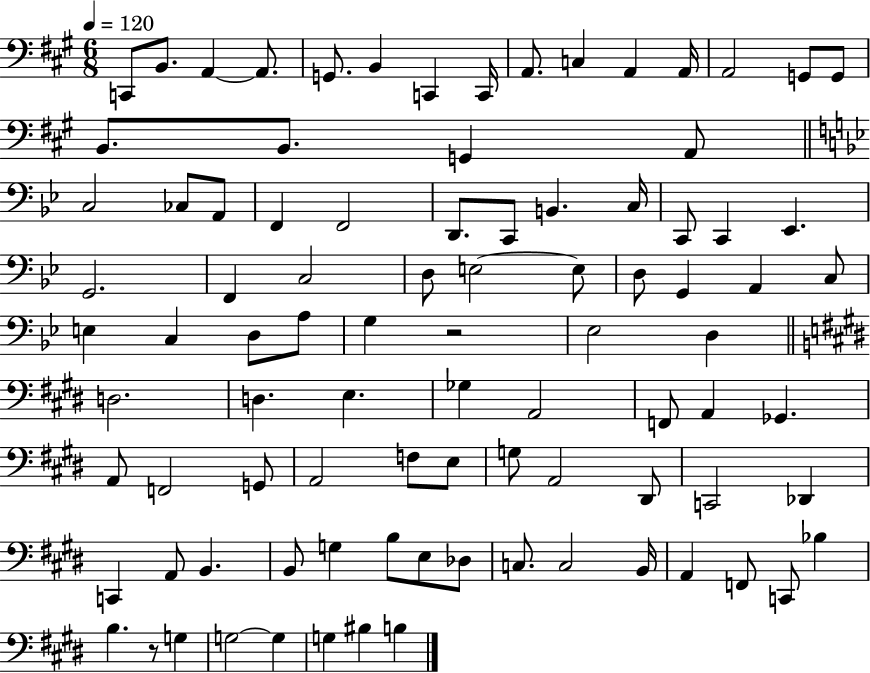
C2/e B2/e. A2/q A2/e. G2/e. B2/q C2/q C2/s A2/e. C3/q A2/q A2/s A2/h G2/e G2/e B2/e. B2/e. G2/q A2/e C3/h Cb3/e A2/e F2/q F2/h D2/e. C2/e B2/q. C3/s C2/e C2/q Eb2/q. G2/h. F2/q C3/h D3/e E3/h E3/e D3/e G2/q A2/q C3/e E3/q C3/q D3/e A3/e G3/q R/h Eb3/h D3/q D3/h. D3/q. E3/q. Gb3/q A2/h F2/e A2/q Gb2/q. A2/e F2/h G2/e A2/h F3/e E3/e G3/e A2/h D#2/e C2/h Db2/q C2/q A2/e B2/q. B2/e G3/q B3/e E3/e Db3/e C3/e. C3/h B2/s A2/q F2/e C2/e Bb3/q B3/q. R/e G3/q G3/h G3/q G3/q B#3/q B3/q